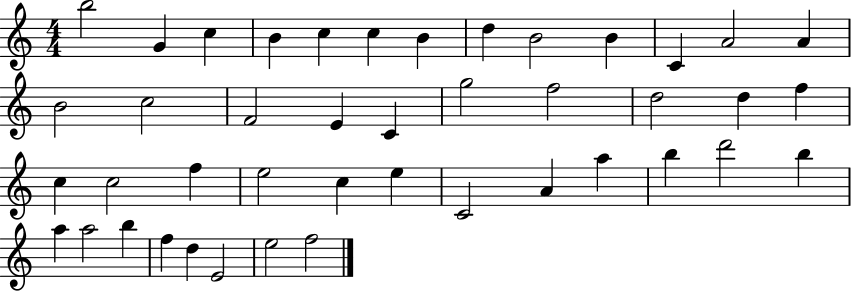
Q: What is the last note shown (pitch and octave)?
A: F5